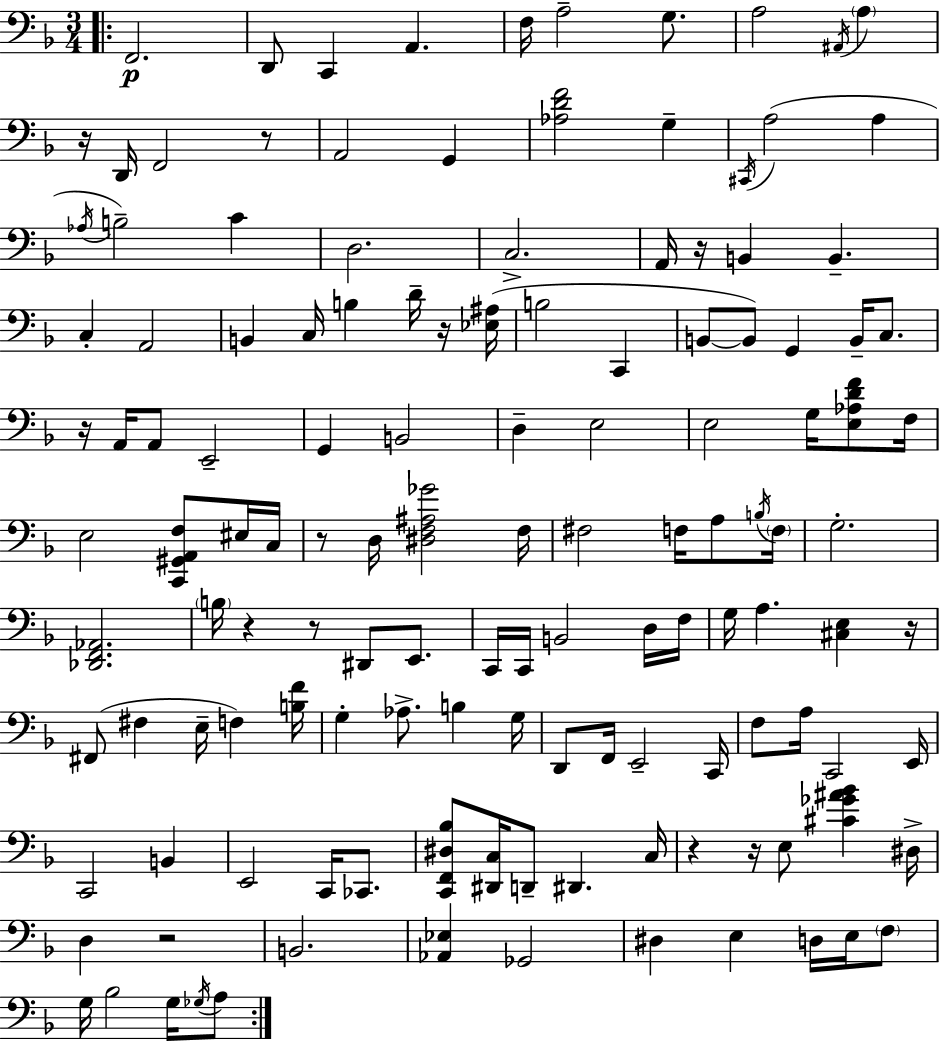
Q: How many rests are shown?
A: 12